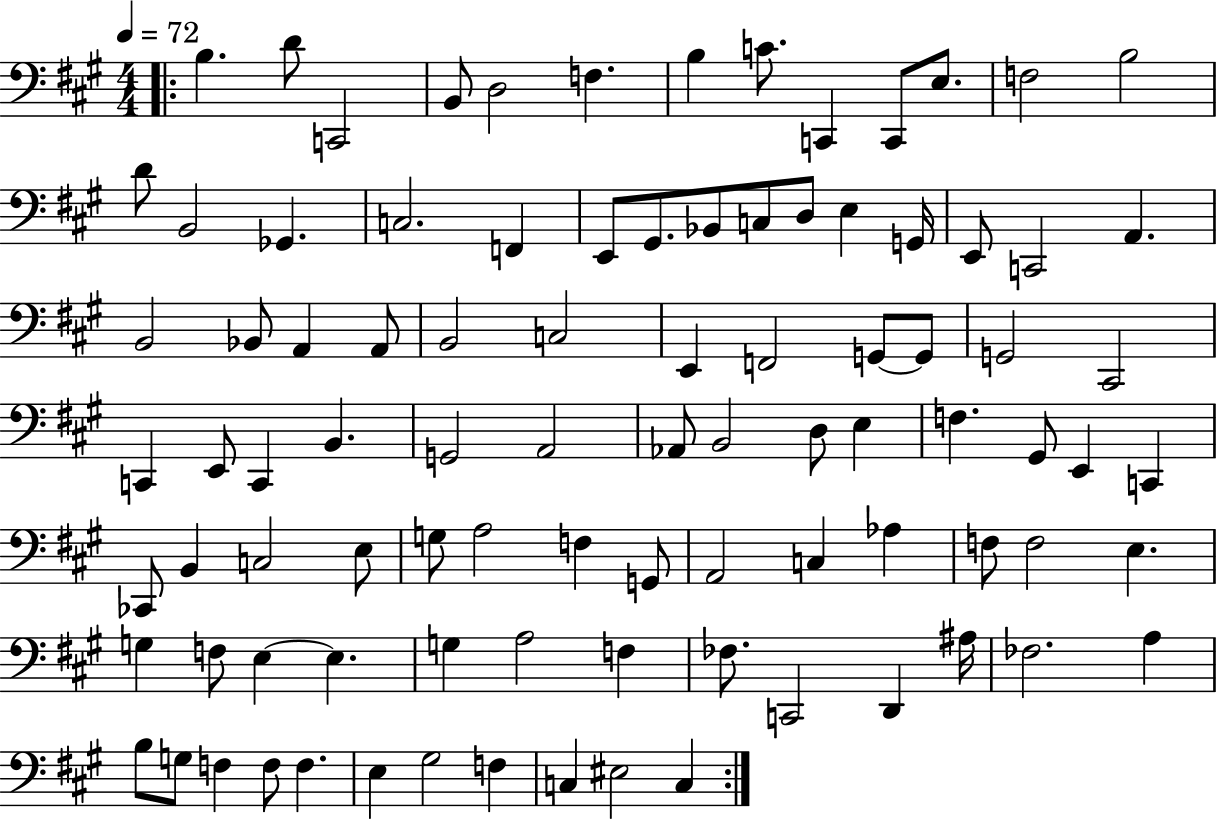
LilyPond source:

{
  \clef bass
  \numericTimeSignature
  \time 4/4
  \key a \major
  \tempo 4 = 72
  \repeat volta 2 { \bar ".|:" b4. d'8 c,2 | b,8 d2 f4. | b4 c'8. c,4 c,8 e8. | f2 b2 | \break d'8 b,2 ges,4. | c2. f,4 | e,8 gis,8. bes,8 c8 d8 e4 g,16 | e,8 c,2 a,4. | \break b,2 bes,8 a,4 a,8 | b,2 c2 | e,4 f,2 g,8~ g,8 | g,2 cis,2 | \break c,4 e,8 c,4 b,4. | g,2 a,2 | aes,8 b,2 d8 e4 | f4. gis,8 e,4 c,4 | \break ces,8 b,4 c2 e8 | g8 a2 f4 g,8 | a,2 c4 aes4 | f8 f2 e4. | \break g4 f8 e4~ e4. | g4 a2 f4 | fes8. c,2 d,4 ais16 | fes2. a4 | \break b8 g8 f4 f8 f4. | e4 gis2 f4 | c4 eis2 c4 | }
}